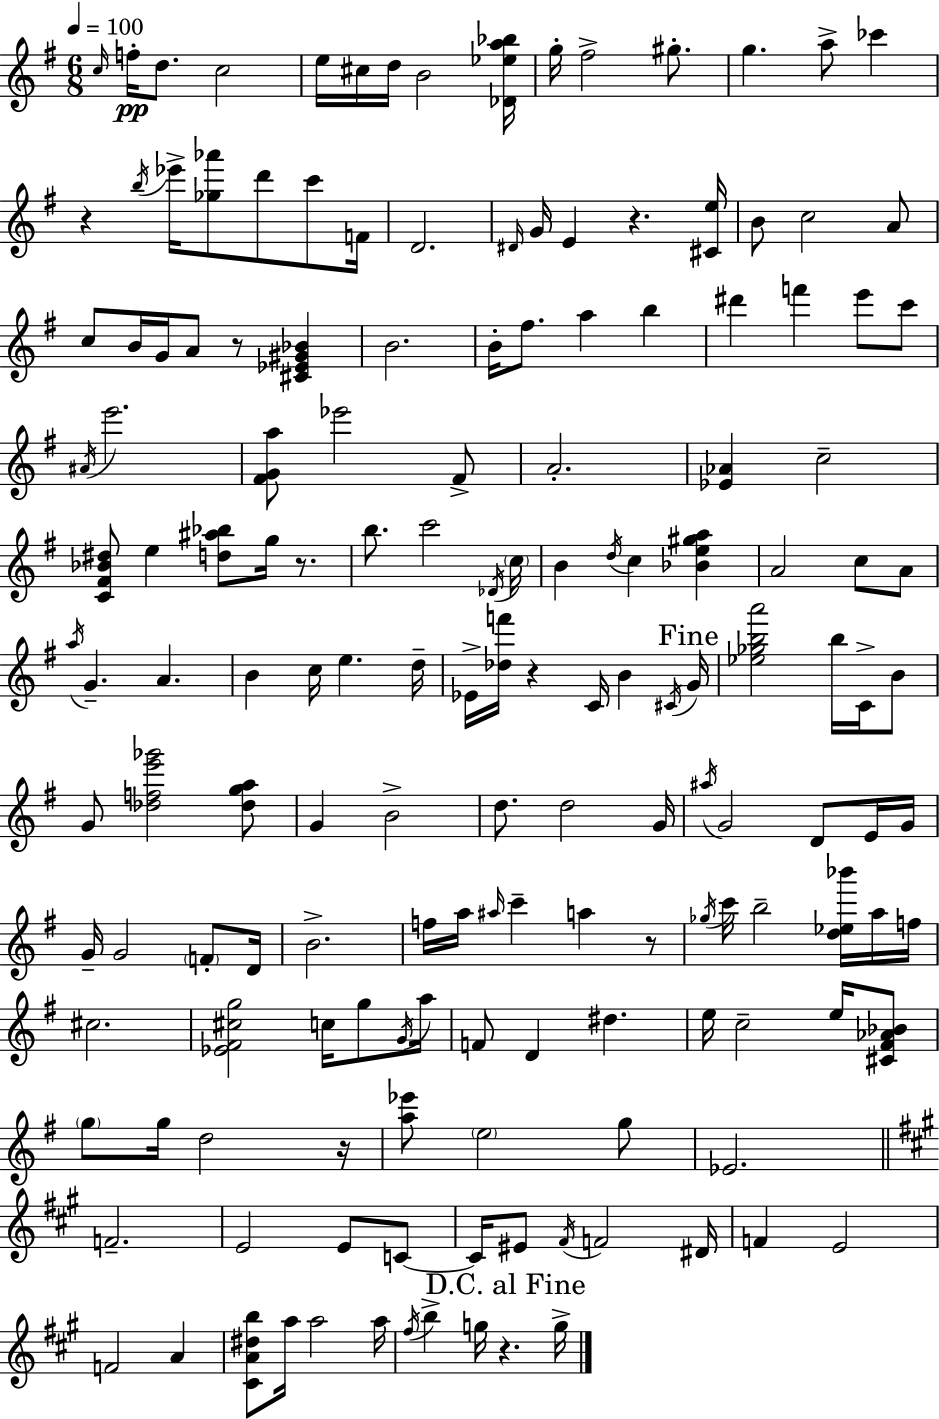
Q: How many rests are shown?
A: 8